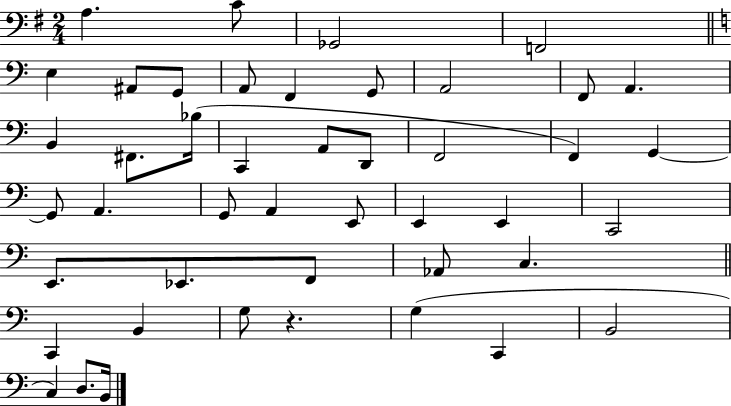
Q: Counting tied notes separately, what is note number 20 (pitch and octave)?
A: F2